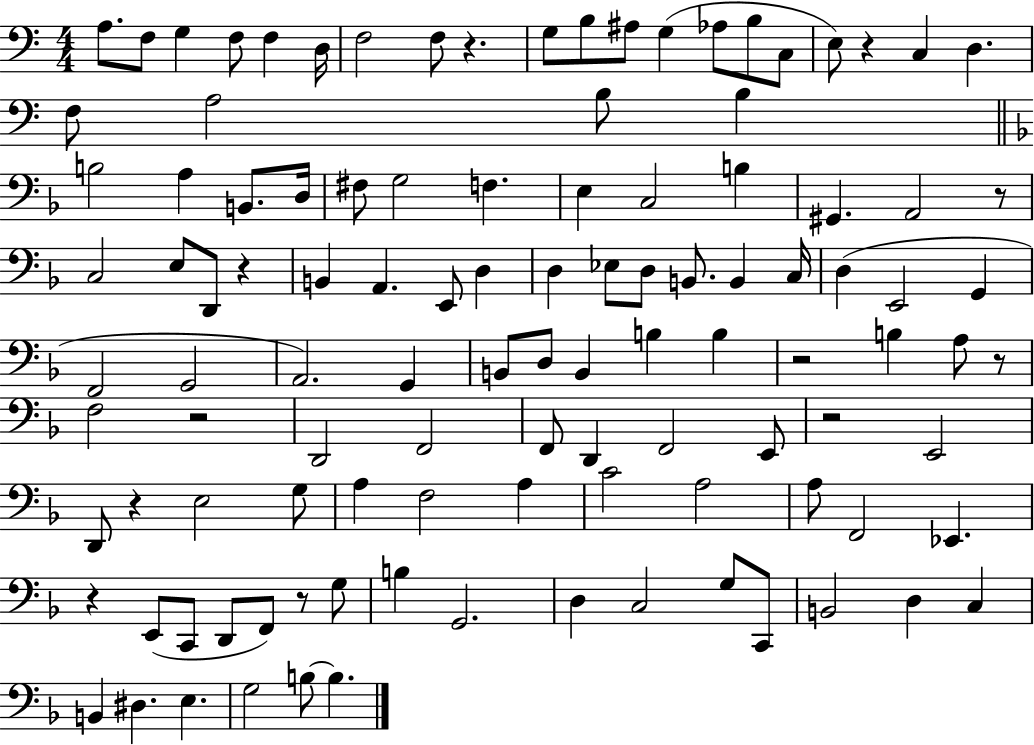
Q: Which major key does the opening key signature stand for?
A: C major